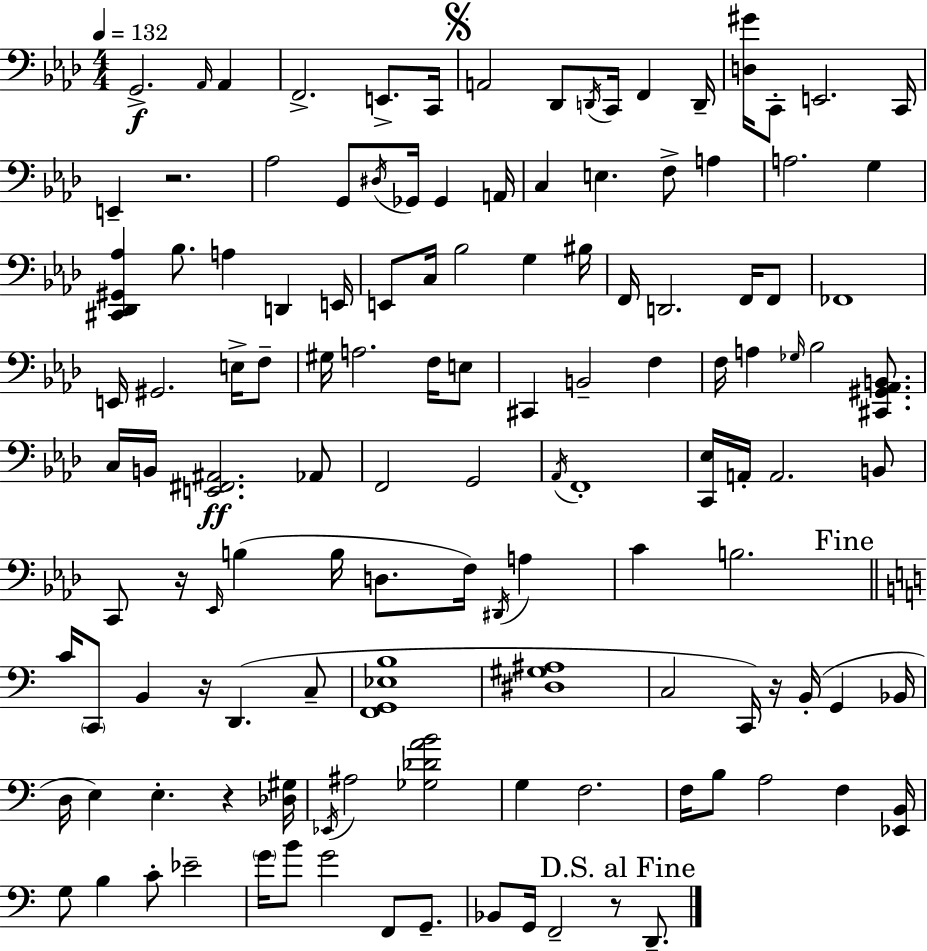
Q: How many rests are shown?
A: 6